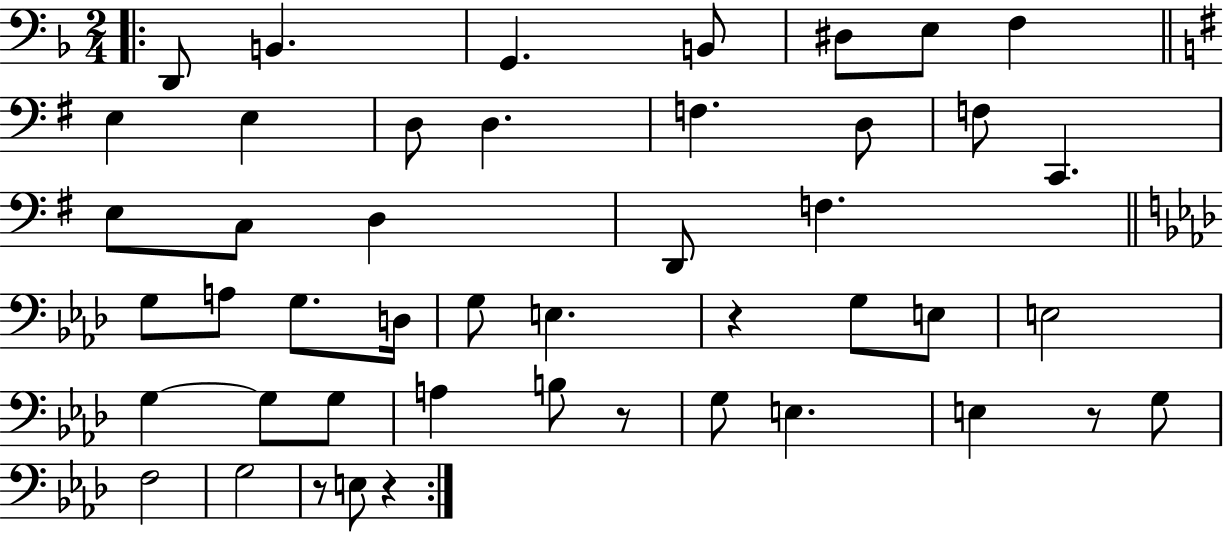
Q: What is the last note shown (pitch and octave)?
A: E3